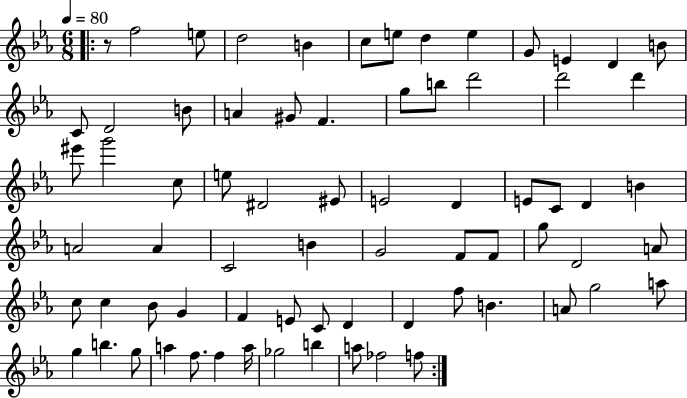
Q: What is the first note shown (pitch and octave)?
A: F5